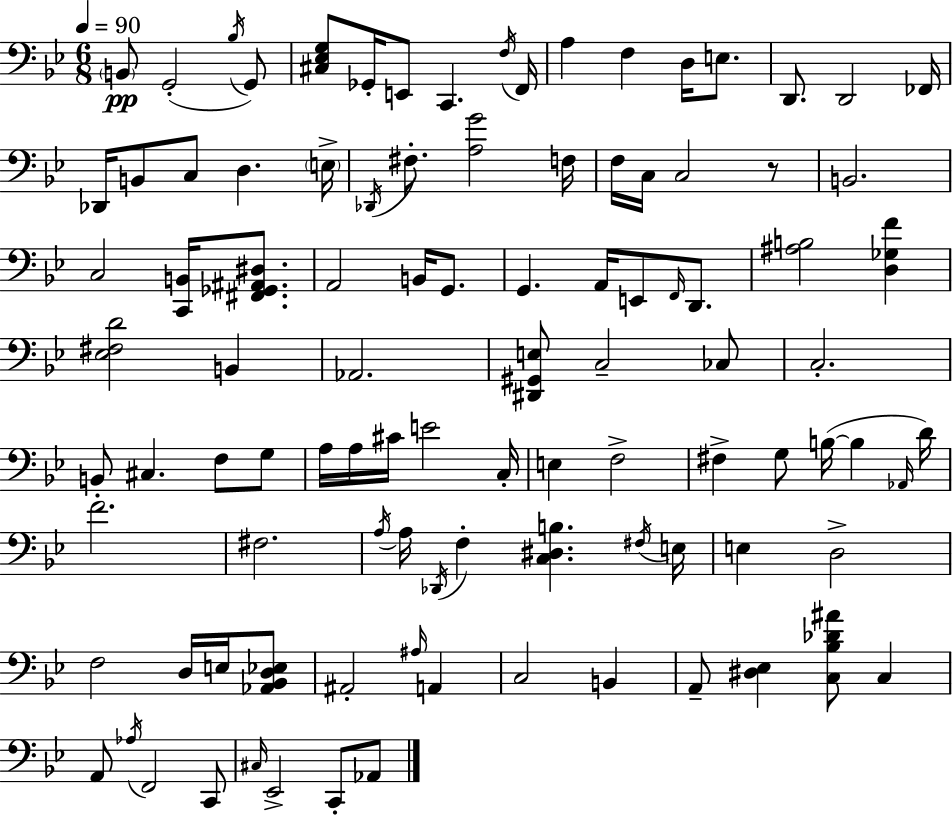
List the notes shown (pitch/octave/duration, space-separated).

B2/e G2/h {Bb3/s} G2/e [C#3,Eb3,G3]/e Gb2/s E2/e C2/q. {F3/s} F2/s A3/q F3/q D3/s E3/e. D2/e. D2/h Fb2/s Db2/s B2/e C3/e D3/q. E3/s {Db2/s} F#3/e. [A3,G4]/h F3/s F3/s C3/s C3/h R/e B2/h. C3/h [C2,B2]/s [F#2,Gb2,A#2,D#3]/e. A2/h B2/s G2/e. G2/q. A2/s E2/e {F2/s} D2/e. [A#3,B3]/h [D3,Gb3,F4]/q [Eb3,F#3,D4]/h B2/q Ab2/h. [D#2,G#2,E3]/e C3/h Cb3/e C3/h. B2/e C#3/q. F3/e G3/e A3/s A3/s C#4/s E4/h C3/s E3/q F3/h F#3/q G3/e B3/s B3/q {Ab2/s} D4/s F4/h. F#3/h. {A3/s} A3/s {Db2/s} F3/q [C3,D#3,B3]/q. {F#3/s} E3/s E3/q D3/h F3/h D3/s E3/s [Ab2,Bb2,D3,Eb3]/e A#2/h {A#3/s} A2/q C3/h B2/q A2/e [D#3,Eb3]/q [C3,Bb3,Db4,A#4]/e C3/q A2/e {Ab3/s} F2/h C2/e {C#3/s} Eb2/h C2/e Ab2/e